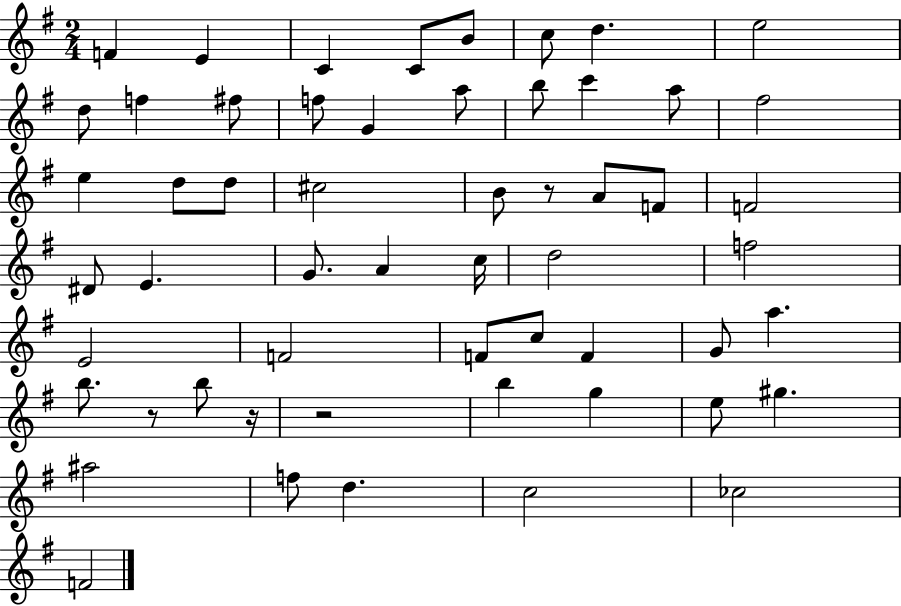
{
  \clef treble
  \numericTimeSignature
  \time 2/4
  \key g \major
  f'4 e'4 | c'4 c'8 b'8 | c''8 d''4. | e''2 | \break d''8 f''4 fis''8 | f''8 g'4 a''8 | b''8 c'''4 a''8 | fis''2 | \break e''4 d''8 d''8 | cis''2 | b'8 r8 a'8 f'8 | f'2 | \break dis'8 e'4. | g'8. a'4 c''16 | d''2 | f''2 | \break e'2 | f'2 | f'8 c''8 f'4 | g'8 a''4. | \break b''8. r8 b''8 r16 | r2 | b''4 g''4 | e''8 gis''4. | \break ais''2 | f''8 d''4. | c''2 | ces''2 | \break f'2 | \bar "|."
}